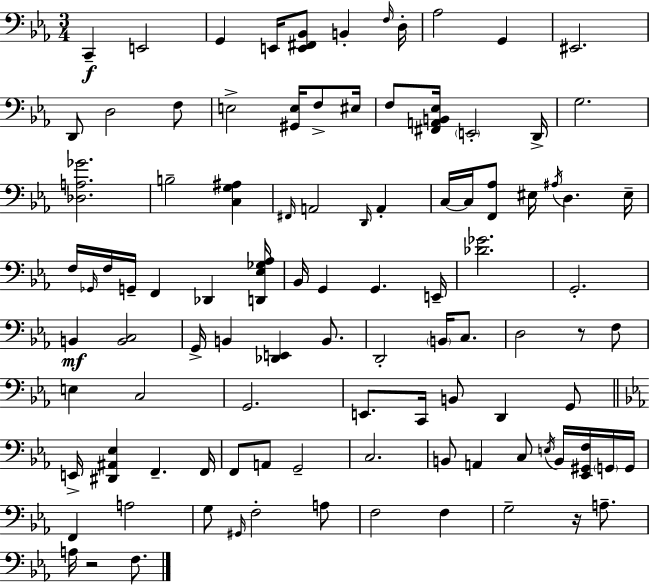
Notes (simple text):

C2/q E2/h G2/q E2/s [E2,F#2,Bb2]/e B2/q {F3/s} D3/s Ab3/h G2/q E#2/h. D2/e D3/h F3/e E3/h [G#2,E3]/s F3/e E#3/s F3/e [F#2,A2,B2,Eb3]/s E2/h D2/s G3/h. [Db3,A3,Gb4]/h. B3/h [C3,G3,A#3]/q {F#2/s} A2/h {D2/s} A2/q C3/s C3/s [F2,Ab3]/e E#3/s {A#3/s} D3/q. E#3/s F3/s {Gb2/s} F3/s G2/s F2/q Db2/q [D2,Eb3,Gb3,Ab3]/s Bb2/s G2/q G2/q. E2/s [Db4,Gb4]/h. G2/h. B2/q [B2,C3]/h G2/s B2/q [Db2,E2]/q B2/e. D2/h B2/s C3/e. D3/h R/e F3/e E3/q C3/h G2/h. E2/e. C2/s B2/e D2/q G2/e E2/s [D#2,A#2,Eb3]/q F2/q. F2/s F2/e A2/e G2/h C3/h. B2/e A2/q C3/e {E3/s} B2/s [Eb2,G#2,F3]/s G2/s G2/s F2/q A3/h G3/e {G#2/s} F3/h A3/e F3/h F3/q G3/h R/s A3/e. A3/s R/h F3/e.